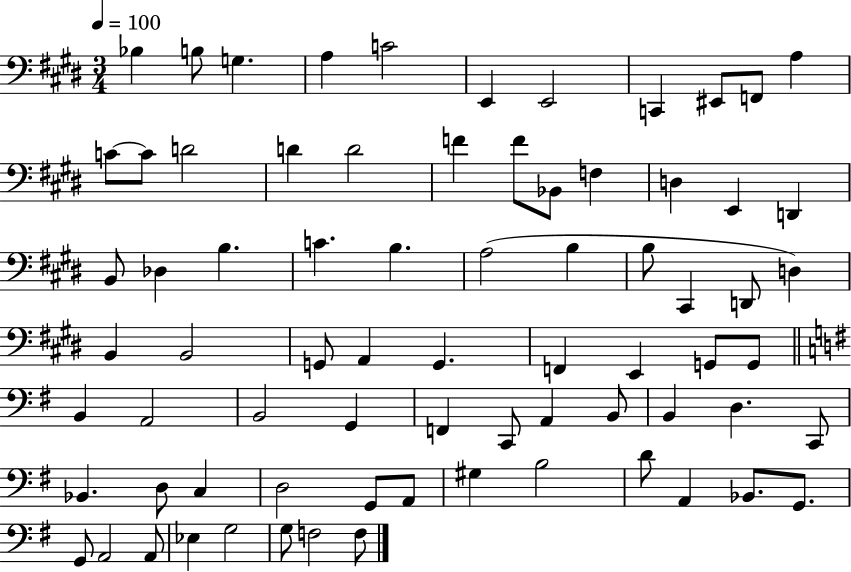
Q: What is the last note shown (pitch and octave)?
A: F3